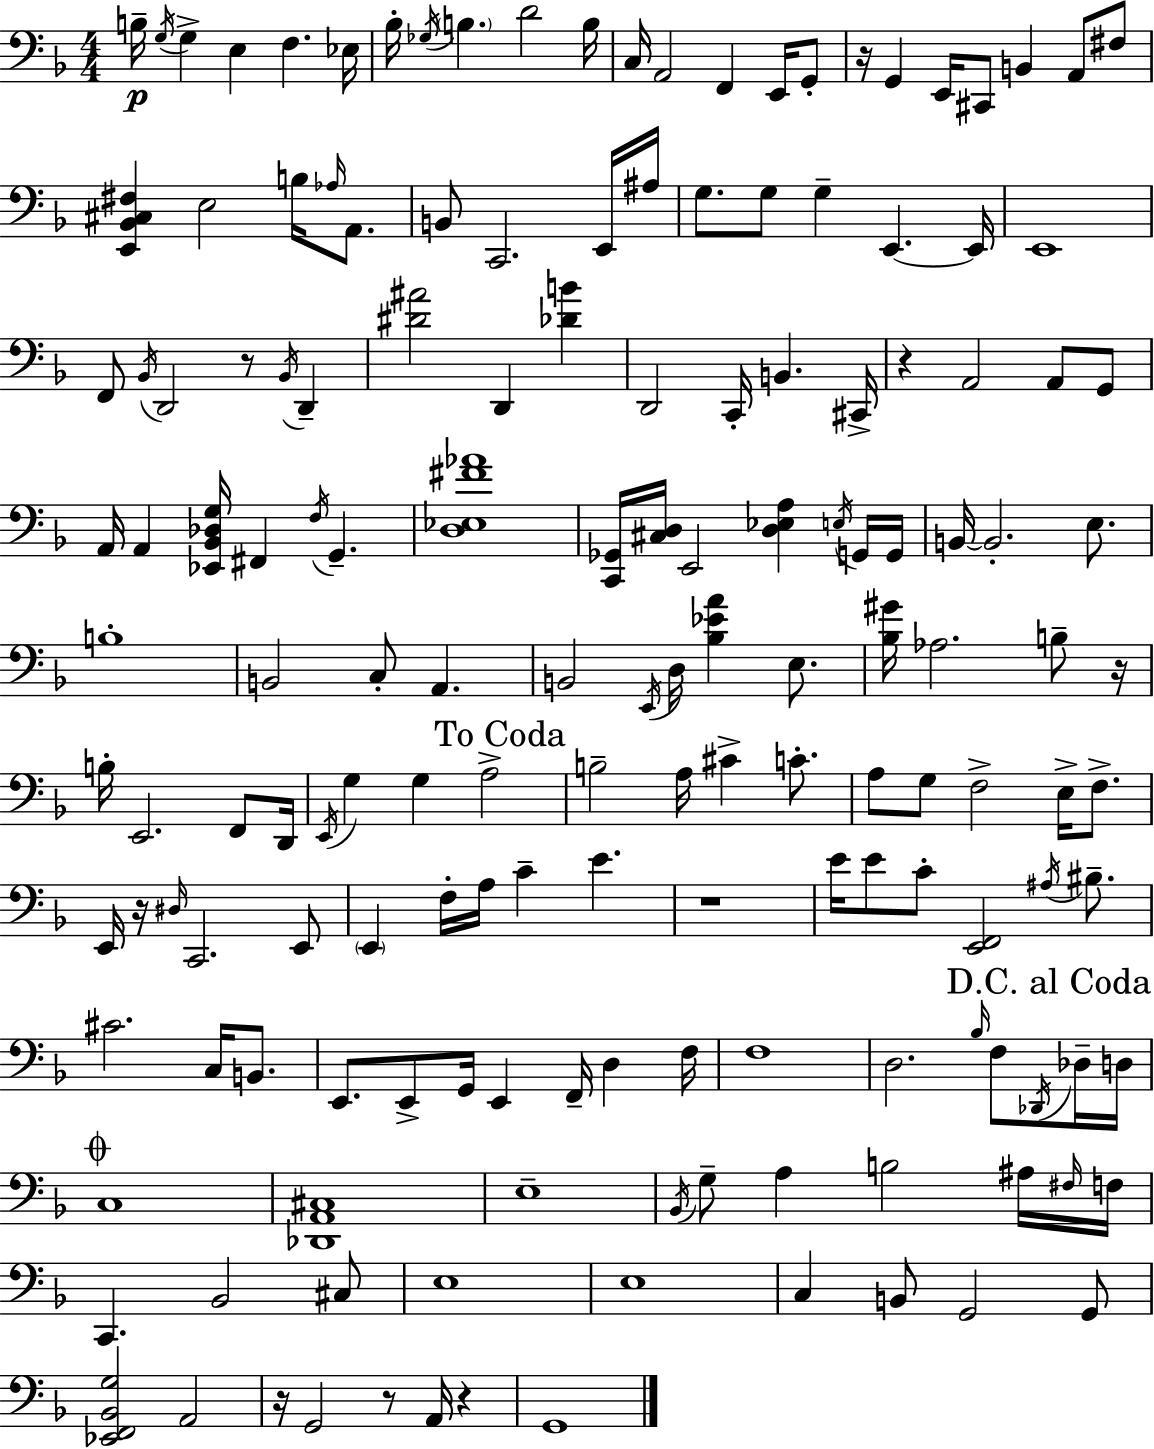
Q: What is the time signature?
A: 4/4